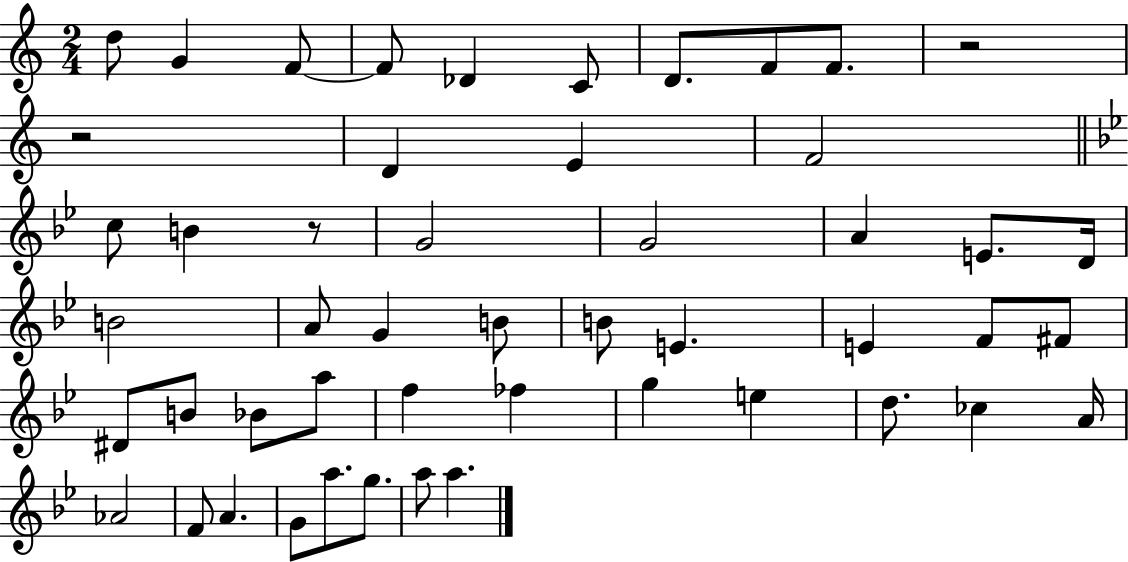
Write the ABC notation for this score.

X:1
T:
M:2/4
L:1/8
K:C
d G2 F- | F _D2 C | D3/2 F F3/2 | z4 |
z4 | D2 E2 | F4 ||
K:Bb
c =B2 z | G4 | G4 | A2 =E3/2 D/2 |
=B4 | A G2 =B | =B =E3 | =E2 F ^F |
^D =B _B a | f2 _f2 | g2 =e2 | d3/2 _c2 A/2 |
_A4 | F A3 | G a3/2 g3/2 | a a3 |]